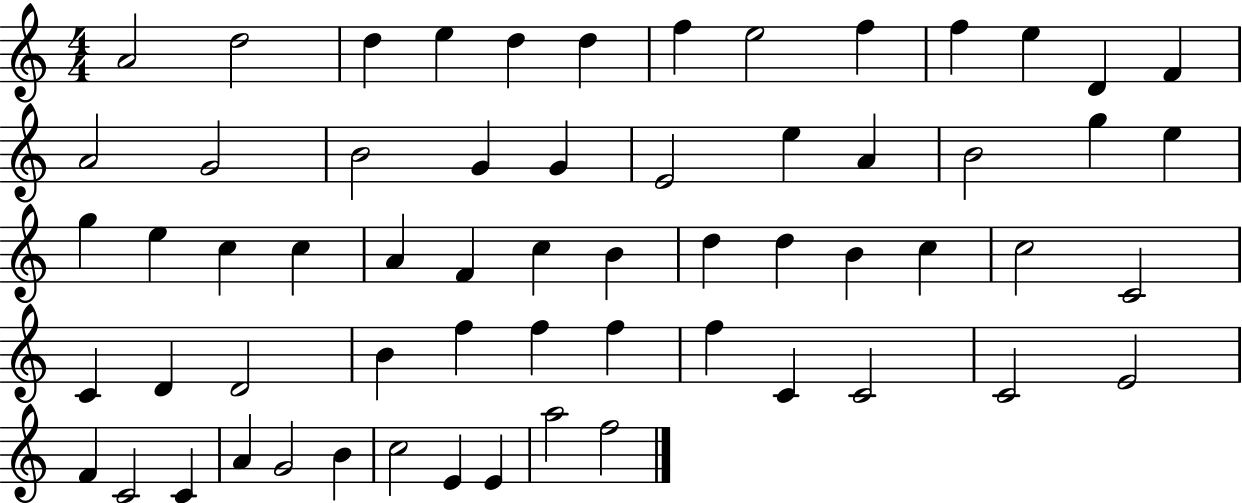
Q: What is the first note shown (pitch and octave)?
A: A4